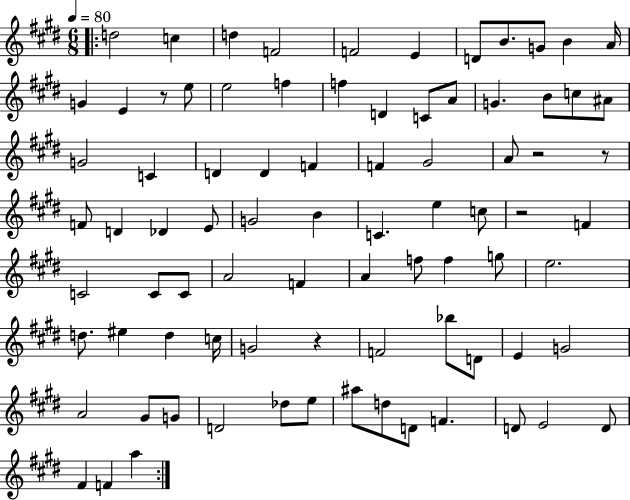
X:1
T:
M:6/8
L:1/8
Q:1/4=80
K:E
|: =d4 =c2 | =d2 =F4 | =F4 E2 | =D B3/2 =G B2 A/2 |
=G2 E2 z e | e4 =f2 | =f2 =D2 =C A | =G3 B =c ^A |
=G4 =C2 | =D2 =D2 =F2 | =F2 G4 | A z4 z |
=F =D2 _D2 E | =G4 B2 | =C3 e2 =c | z4 =F2 |
=C4 =C =C | A4 =F2 | A2 =f =f2 =g | e6 |
=d3/2 ^e2 =d2 =c/2 | =G4 z2 | =F4 _b =D | E2 =G4 |
A4 G =G | =D4 _d e | ^a =d =D =F3 | =D E4 =D |
F2 =F2 a2 :|